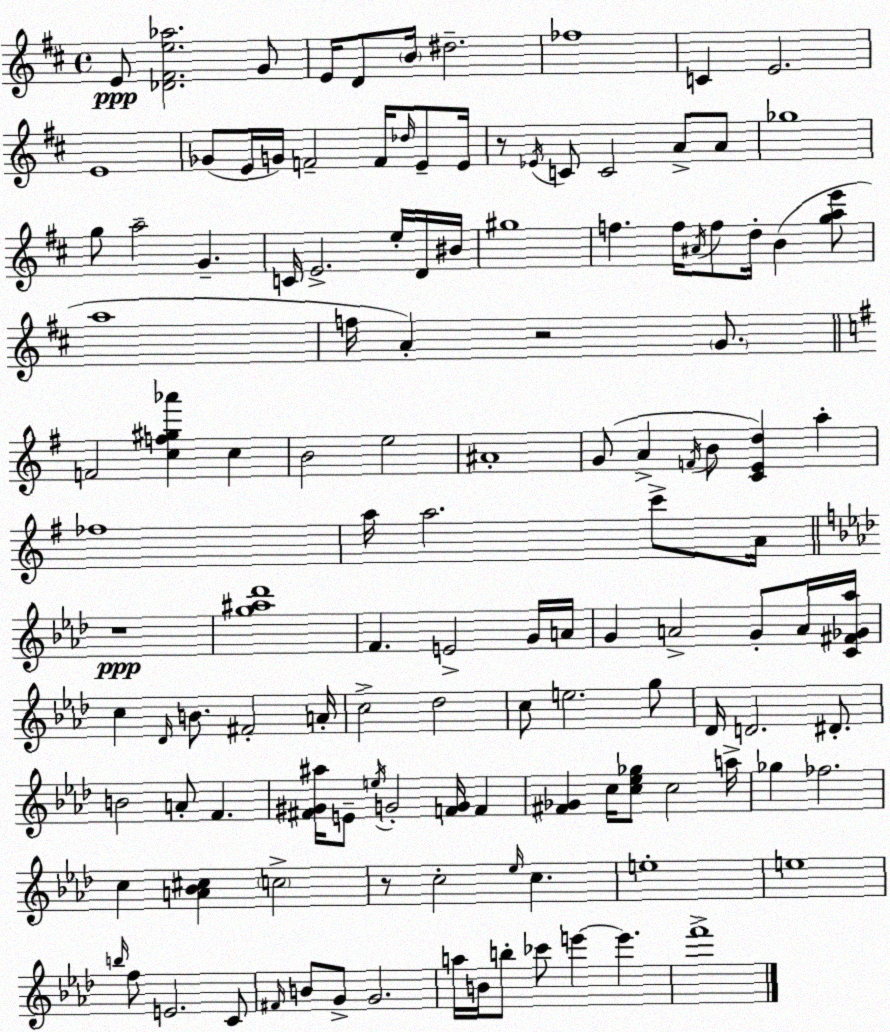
X:1
T:
M:C
L:1/8
K:D
!ppp!E [_DFe_a]6 G | E/2 D B/2 !tenuto!^d6 | _f8 | =C2 E6 |
E8 | (_G E/2 =G/2) !tenuto!=F4 =F/2 {_d/2} !tenuto!E E/2 | z {/_E/2} =C =C4 !accent!A A | _g8 |
g !tenuto!a4 !tenuto!G3 | =C/2 !accent!E6 .e/2 D/2 ^B/2 | ^g8 | =f3 =f/2 {/^A/2} =f .d/2 (B2 [g=ae'] |
a8 | =f/2 .A2) z4 G3/2 ||
K:G
=F4 [c=f^g_a']2 c2 | B4 e4 | .^A8 | (G !accent!A2 {/=F/2} B [CEd]2) .a2 |
_f8 | a/2 a6 !accent!c' A/2 ||
K:Fm
!ppp!z8 | [g^ad']8 | F3 !accent!=E4 G/2 =A/2 | G2 !accent!=A4 .G =A/2 [C^F_G_a]/2 |
c2 {D/2} =B3/2 .^F4 .=A/2 | !accent!c4 d4 | c =e6 g | D/2 =D6 .^D3/2 |
=B4 .=A F3 | [^F^G^a]/2 !tenuto!=E {/=e/2} .=G4 [=F=G]/2 =F2 | [^F_G]2 c/2 [ce_g] c4 !accent!=a/2 | _g2 _f6 |
c2 [=AB^c]2 !accent!=c4 | z .c4 {e/2} c3 | .=e8 | =e8 |
{=b/2} f =E6 C | {^F/2} =B !accent!G G6 | =a/2 =B/2 .=b _c' =e'2- =e'3 | !accent!f'8 |]